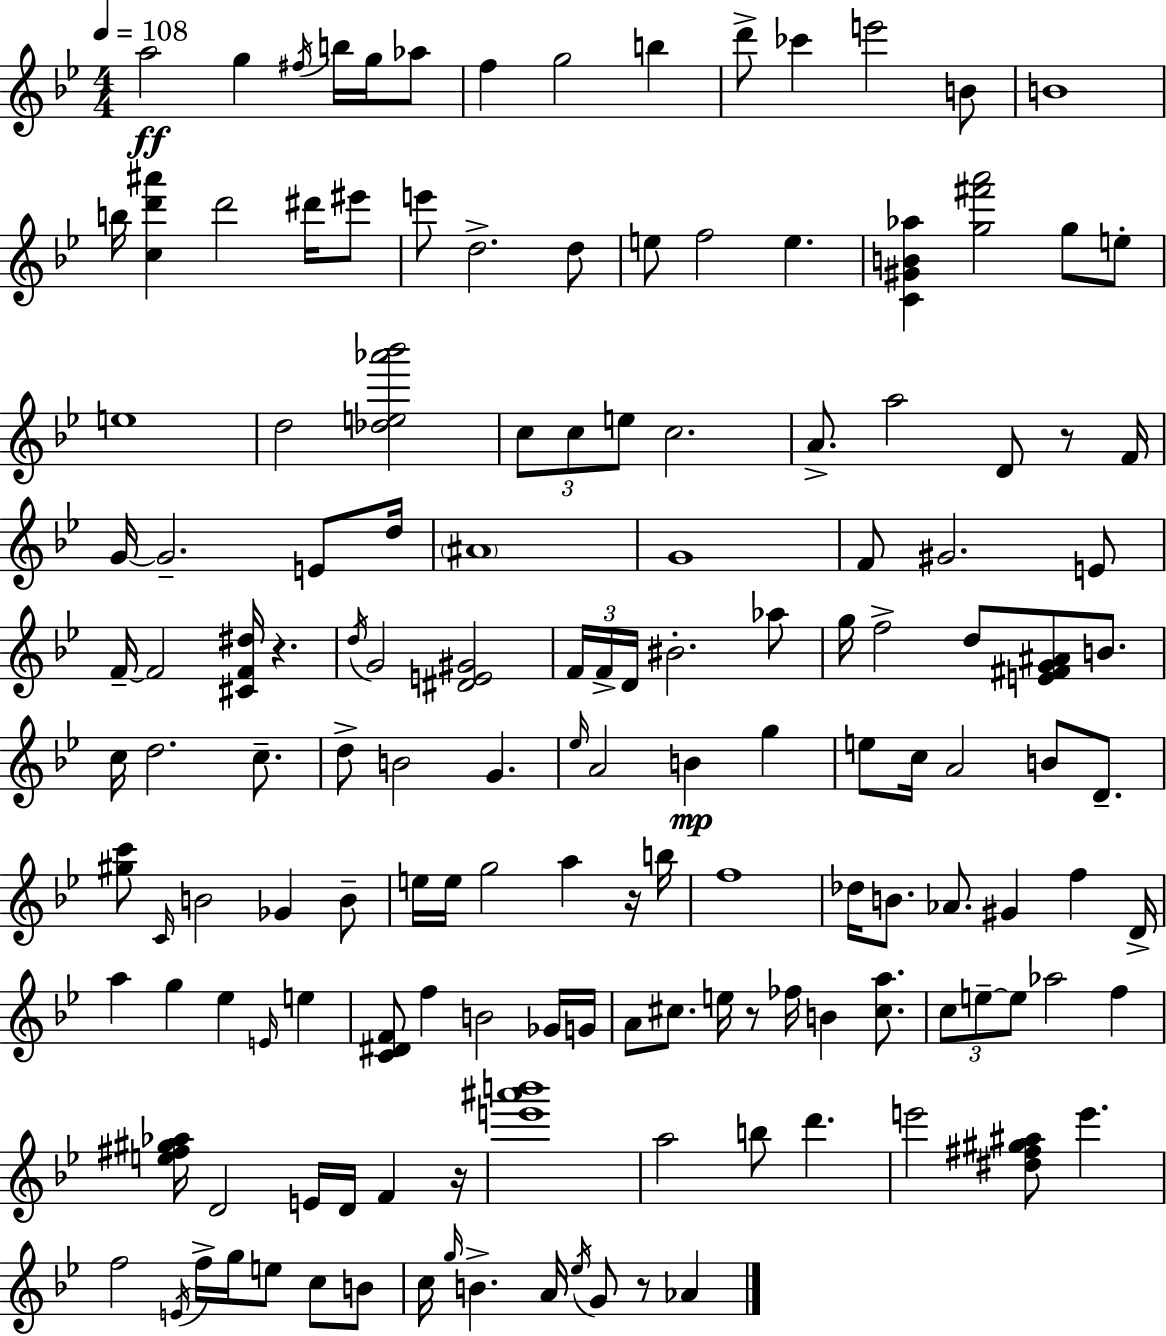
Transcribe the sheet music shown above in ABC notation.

X:1
T:
M:4/4
L:1/8
Q:1/4=108
K:Gm
!ff!a4 g2 {/^f/2} =b/2 g/2 _a | f2 g4 =b2 | !accent!d' _c'2 =e'4 =B | =B8 |
=b/2 [cd'^a']2 d'4 ^d'/2 ^e' | =e' !accent!d6 d | =e f4 =e3 | [C^G=B_a]2 [=g^f'=a']4 =g .=e |
=e8 | d4 [_d=e_a'b']4 | (3c c =e c6 | !accent!A3/2 a4 D z F/2 |
G/2- !tenuto!G6 =E d/2 | ^A8 | G8 | F ^G6 =E |
!tenuto!F/2- F4 [^CF^d]/2 z3 | {/d/2} G4 [^D=E^G]4 | (3F/2 !accent!F/2 D/2 .^B6 _a | g/2 !accent!f4 d [=E^FG^A] =B3/2 |
c/2 d6 !tenuto!c3/2 | !accent!d =B4 G3 | {e/2} A4 !mp!=B2 g2 | =e c/2 A4 =B !tenuto!D3/2 |
[^gc'] {C/2} =B4 _G2 !tenuto!=B | =e/2 =e/2 g4 a2 z/2 =b/2 | f8 | _d/2 =B3/2 _A3/2 ^G2 f2 !accent!=D/2 |
a2 g2 e2 {=E/2} =e2 | [C^DF] f2 =B4 _G/2 =G/2 | A ^c3/2 =e/2 z _f/2 =B2 [^ca]3/2 | (3c !tenuto!=e- =e _a4 f2 |
[=e^f^g_a]/2 D4 =E/2 D/2 =F2 z/2 | [=e'^a'=b']8 | a4 =b d'3 | =e'4 [^d^f^g^a] =e'3 |
f4 {/=E/2} !accent!f/2 g/2 =e c =B | c/2 {g/2} !accent!=B3 A/2 {/e/2} G z _A2 |]